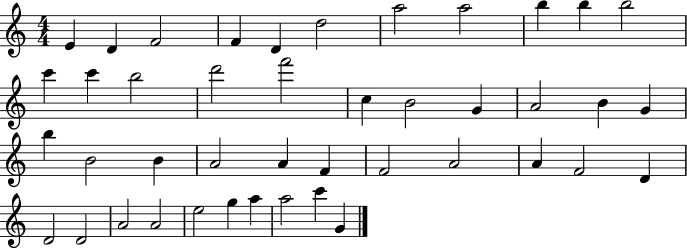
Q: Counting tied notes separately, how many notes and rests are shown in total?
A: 43